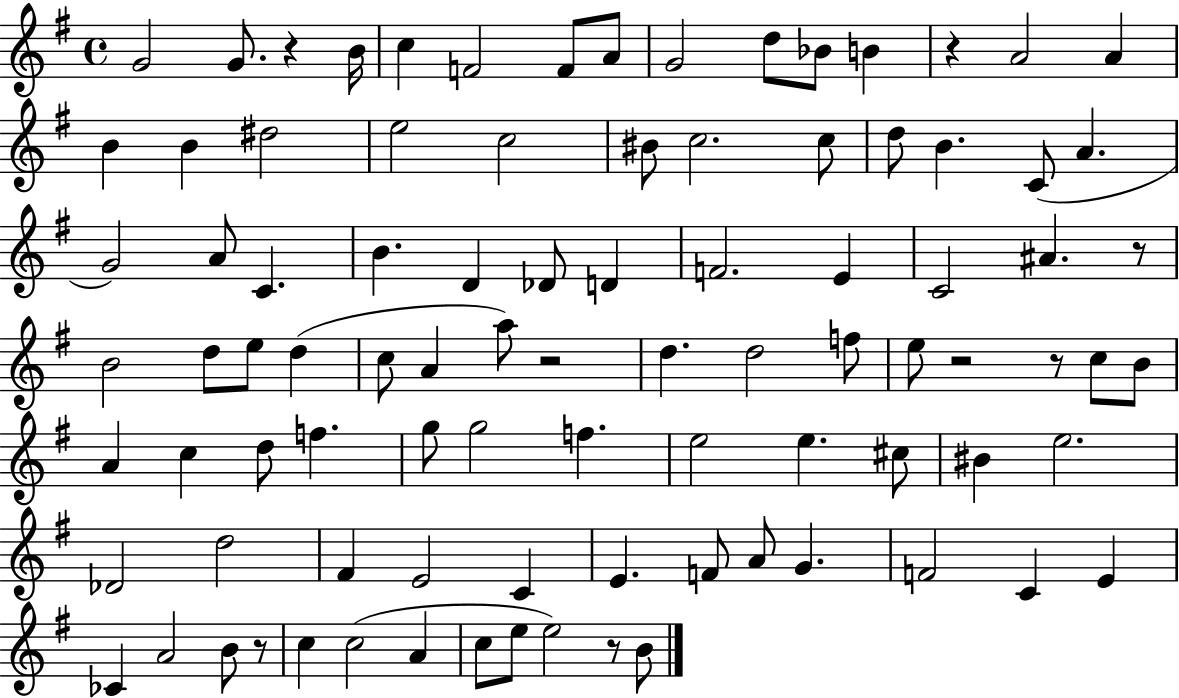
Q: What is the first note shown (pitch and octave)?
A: G4